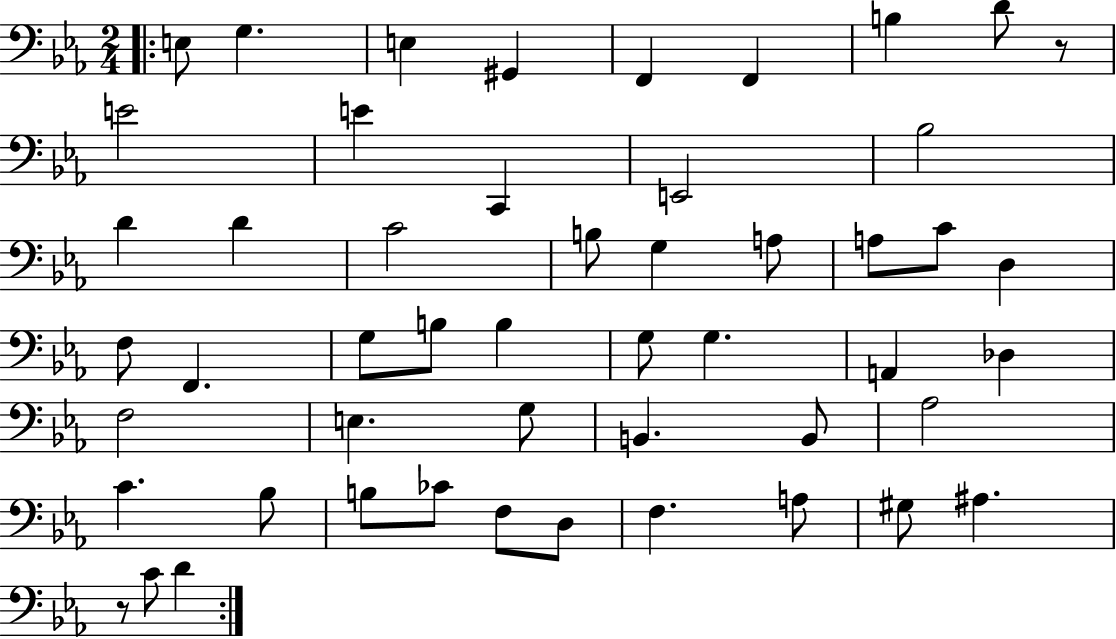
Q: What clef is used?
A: bass